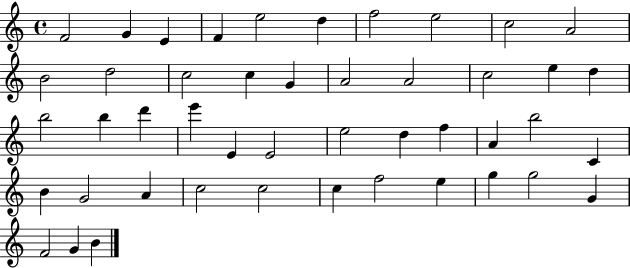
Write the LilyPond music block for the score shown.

{
  \clef treble
  \time 4/4
  \defaultTimeSignature
  \key c \major
  f'2 g'4 e'4 | f'4 e''2 d''4 | f''2 e''2 | c''2 a'2 | \break b'2 d''2 | c''2 c''4 g'4 | a'2 a'2 | c''2 e''4 d''4 | \break b''2 b''4 d'''4 | e'''4 e'4 e'2 | e''2 d''4 f''4 | a'4 b''2 c'4 | \break b'4 g'2 a'4 | c''2 c''2 | c''4 f''2 e''4 | g''4 g''2 g'4 | \break f'2 g'4 b'4 | \bar "|."
}